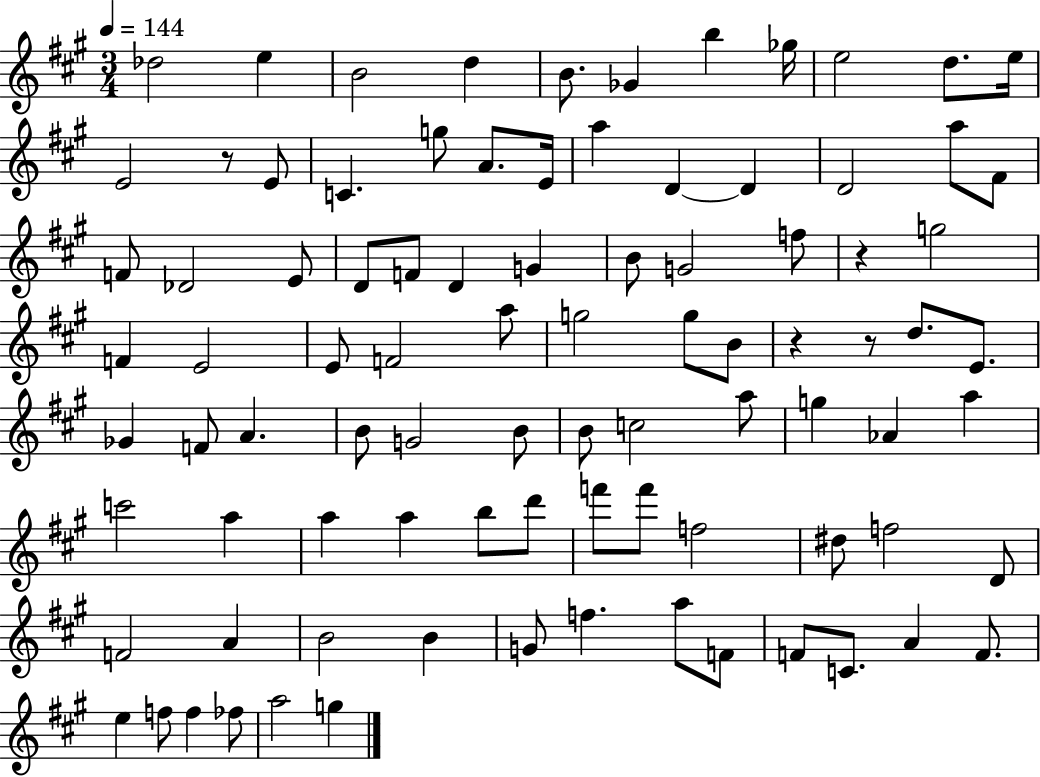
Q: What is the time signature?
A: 3/4